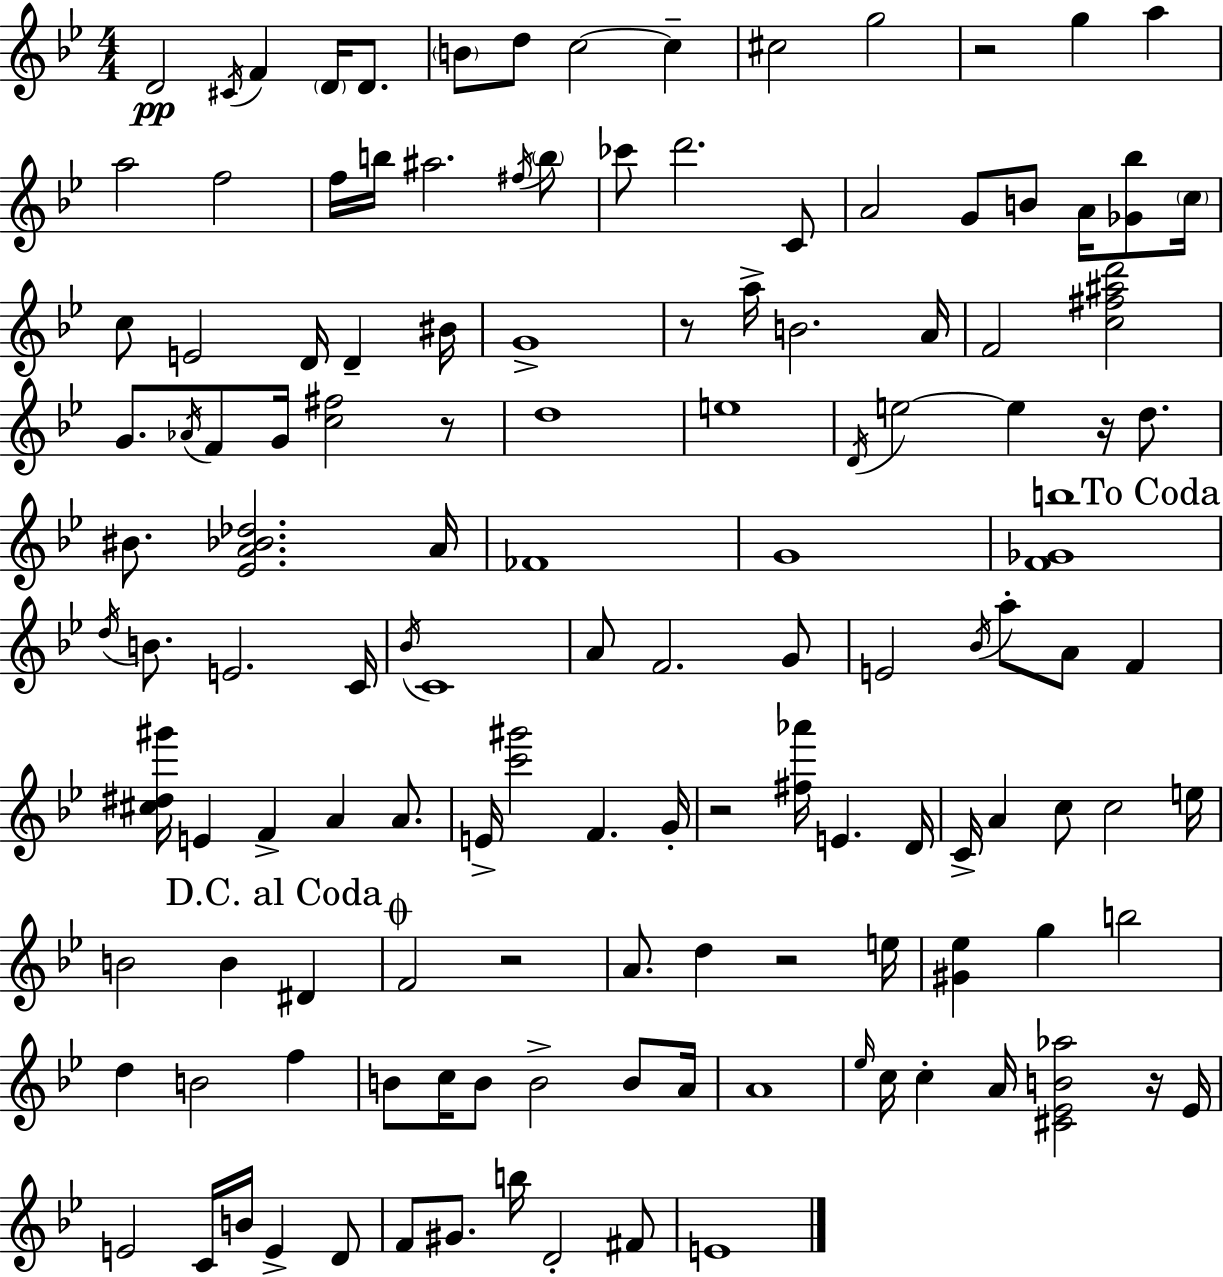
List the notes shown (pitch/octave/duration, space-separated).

D4/h {C#4/s} F4/q D4/s D4/e. B4/e D5/e C5/h C5/q C#5/h G5/h R/h G5/q A5/q A5/h F5/h F5/s B5/s A#5/h. {F#5/s} B5/e Cb6/e D6/h. C4/e A4/h G4/e B4/e A4/s [Gb4,Bb5]/e C5/s C5/e E4/h D4/s D4/q B#4/s G4/w R/e A5/s B4/h. A4/s F4/h [C5,F#5,A#5,D6]/h G4/e. {Ab4/s} F4/e G4/s [C5,F#5]/h R/e D5/w E5/w {D4/s} E5/h E5/q R/s D5/e. B#4/e. [Eb4,A4,Bb4,Db5]/h. A4/s Fb4/w G4/w [F4,Gb4,B5]/w {D5/s} B4/e. E4/h. C4/s {Bb4/s} C4/w A4/e F4/h. G4/e E4/h {Bb4/s} A5/e A4/e F4/q [C#5,D#5,G#6]/s E4/q F4/q A4/q A4/e. E4/s [C6,G#6]/h F4/q. G4/s R/h [F#5,Ab6]/s E4/q. D4/s C4/s A4/q C5/e C5/h E5/s B4/h B4/q D#4/q F4/h R/h A4/e. D5/q R/h E5/s [G#4,Eb5]/q G5/q B5/h D5/q B4/h F5/q B4/e C5/s B4/e B4/h B4/e A4/s A4/w {Eb5/s} C5/s C5/q A4/s [C#4,Eb4,B4,Ab5]/h R/s Eb4/s E4/h C4/s B4/s E4/q D4/e F4/e G#4/e. B5/s D4/h F#4/e E4/w